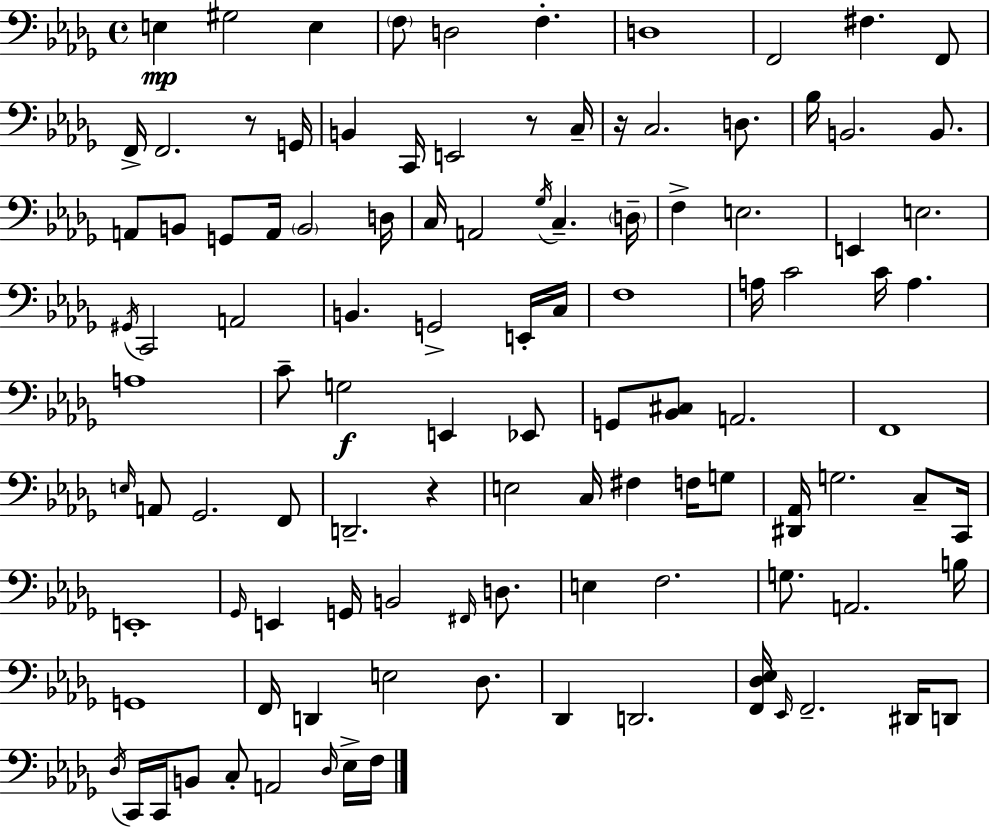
{
  \clef bass
  \time 4/4
  \defaultTimeSignature
  \key bes \minor
  e4\mp gis2 e4 | \parenthesize f8 d2 f4.-. | d1 | f,2 fis4. f,8 | \break f,16-> f,2. r8 g,16 | b,4 c,16 e,2 r8 c16-- | r16 c2. d8. | bes16 b,2. b,8. | \break a,8 b,8 g,8 a,16 \parenthesize b,2 d16 | c16 a,2 \acciaccatura { ges16 } c4.-- \parenthesize d16-- | f4-> e2. | e,4 e2. | \break \acciaccatura { gis,16 } c,2 a,2 | b,4. g,2-> e,16-. c16 | f1 | a16 c'2 c'16 a4. | \break a1 | c'8-- g2\f e,4 ees,8 | g,8 <bes, cis>8 a,2. | f,1 | \break \grace { e16 } a,8 ges,2. f,8 | d,2.-- r4 | e2 c16 fis4 f16 g8 | <dis, aes,>16 g2. c8-- c,16 | \break e,1-. | \grace { ges,16 } e,4 g,16 b,2 \grace { fis,16 } d8. | e4 f2. | g8. a,2. b16 | \break g,1 | f,16 d,4 e2 des8. | des,4 d,2. | <f, des ees>16 \grace { ees,16 } f,2.-- dis,16 d,8 | \break \acciaccatura { des16 } c,16 c,16 b,8 c8-. a,2 \grace { des16 } ees16-> f16 | \bar "|."
}